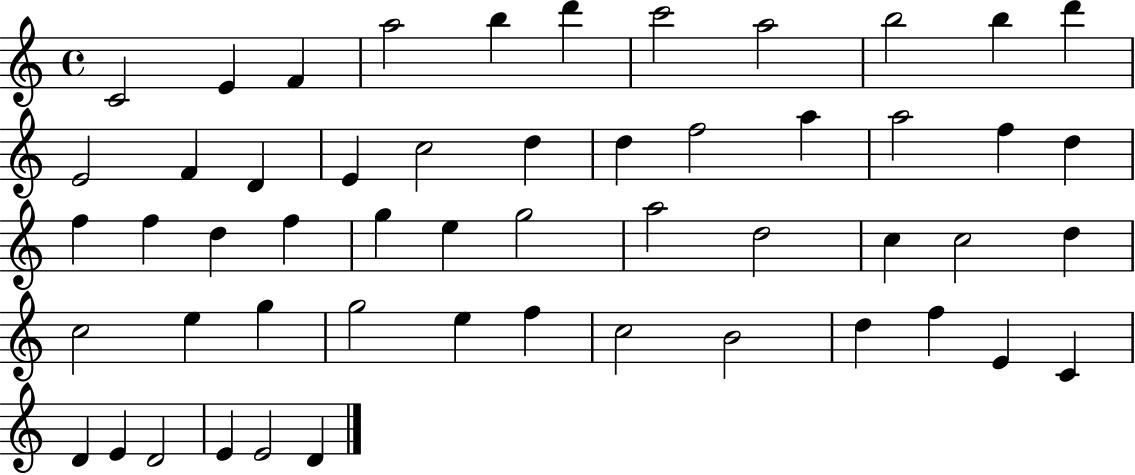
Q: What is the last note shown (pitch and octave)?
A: D4